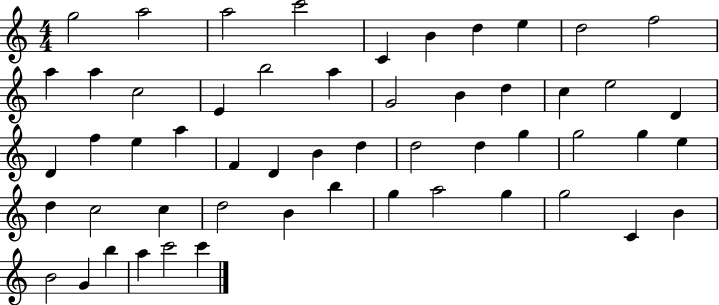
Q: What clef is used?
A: treble